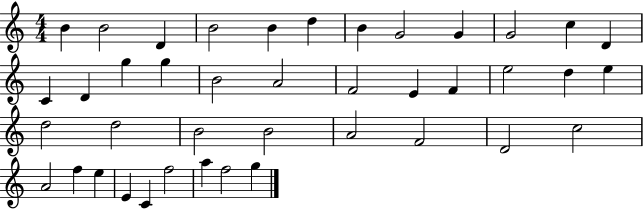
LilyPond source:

{
  \clef treble
  \numericTimeSignature
  \time 4/4
  \key c \major
  b'4 b'2 d'4 | b'2 b'4 d''4 | b'4 g'2 g'4 | g'2 c''4 d'4 | \break c'4 d'4 g''4 g''4 | b'2 a'2 | f'2 e'4 f'4 | e''2 d''4 e''4 | \break d''2 d''2 | b'2 b'2 | a'2 f'2 | d'2 c''2 | \break a'2 f''4 e''4 | e'4 c'4 f''2 | a''4 f''2 g''4 | \bar "|."
}